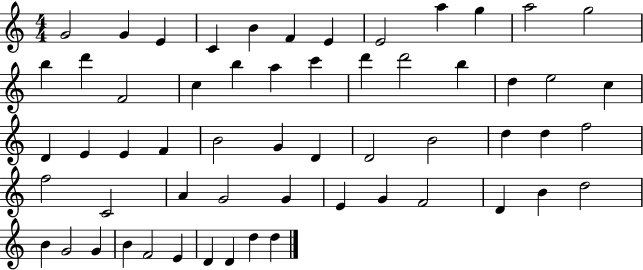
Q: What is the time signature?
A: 4/4